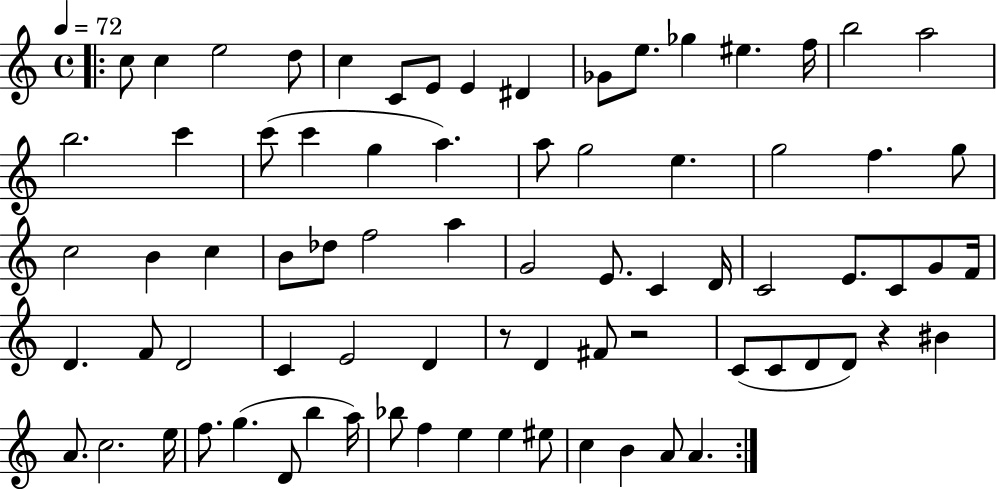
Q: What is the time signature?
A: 4/4